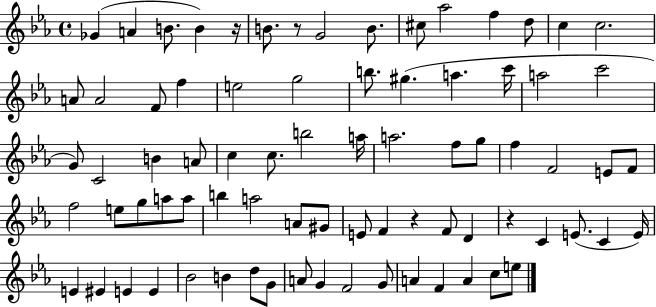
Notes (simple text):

Gb4/q A4/q B4/e. B4/q R/s B4/e. R/e G4/h B4/e. C#5/e Ab5/h F5/q D5/e C5/q C5/h. A4/e A4/h F4/e F5/q E5/h G5/h B5/e. G#5/q. A5/q. C6/s A5/h C6/h G4/e C4/h B4/q A4/e C5/q C5/e. B5/h A5/s A5/h. F5/e G5/e F5/q F4/h E4/e F4/e F5/h E5/e G5/e A5/e A5/e B5/q A5/h A4/e G#4/e E4/e F4/q R/q F4/e D4/q R/q C4/q E4/e. C4/q E4/s E4/q E#4/q E4/q E4/q Bb4/h B4/q D5/e G4/e A4/e G4/q F4/h G4/e A4/q F4/q A4/q C5/e E5/e